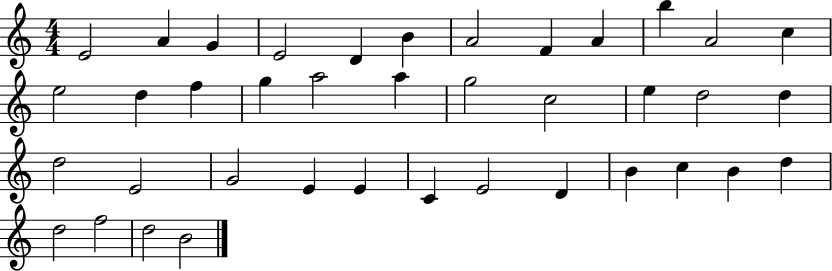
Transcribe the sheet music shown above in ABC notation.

X:1
T:
M:4/4
L:1/8
K:C
E4 A2 G2 | E4 D2 B2 | A4 F2 A2 | b2 A4 c2 |
e4 d2 f2 | g2 a4 a2 | g4 c4 | e2 d4 d2 |
d4 E4 | G4 E2 E2 | C2 E4 D2 | B2 c2 B2 d2 |
d4 f4 | d4 B4 |]